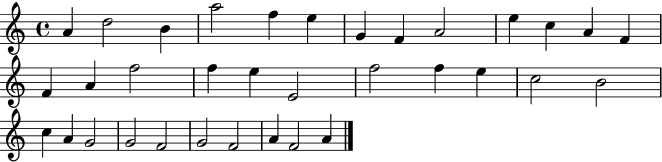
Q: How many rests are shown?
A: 0